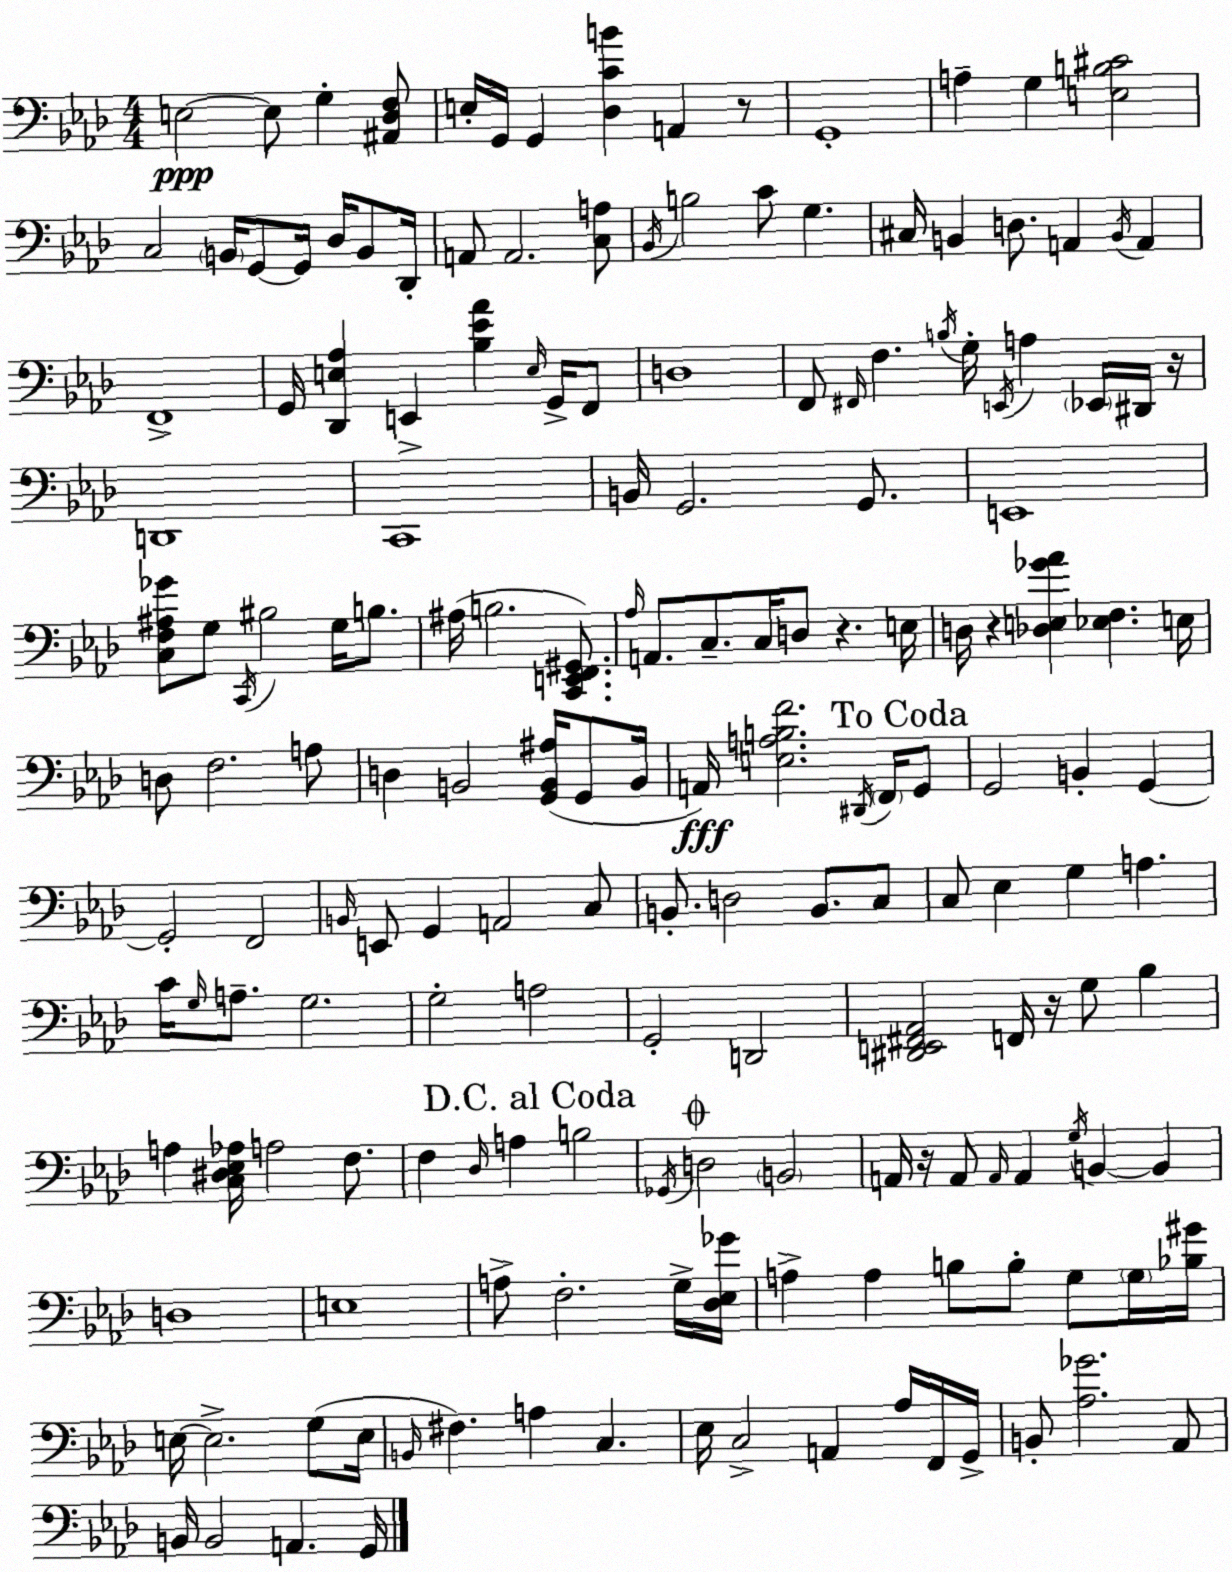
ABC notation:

X:1
T:
M:4/4
L:1/8
K:Ab clef=bass
!ppp!=E,4- =E, .G,2 [^A,,D,F,] | .=E,/2 G,,/2 G,,2 [D,C=B]2 =A,,2 z | .G,,8 | !tenuto!=A,2 G,2 [=E,=B,^C]4 |
C,4 =B,,/2 G,,- G,,/2 D,/2 =B,, .D,,/2 | =A,, =A,,6 [C,=A,] | {/B,,/2} =B,4 C G,3 | ^C,/2 =B,,2 =D,3/2 =A,,2 {/=B,,/2} =A,,2 |
!accent!F,,8 | G,,/2 [D,,=E,A,]2 !accent!=E,,2 [B,_EA]2 {=E,/2} !accent!G,,/2 F,, | =D,8 | F,, {^F,,/2} =F,3 {/=B,/2} .G,/2 {/=E,,/2} =A,2 _E,,/2 ^D,,/2 z/2 |
=D,,8 | C,,8 | =B,,/2 G,,6 G,,3/2 | =E,,8 |
[C,F,^A,_G] =G, {/C,,/2} ^B,4 =G,/2 =B,3/2 | (^A,/2 =B,6 [C,,=E,,F,,^G,,]3/2) | {A,/2} =A,,3/2 !tenuto!C,3/2 C,/2 =D, z3 =E,/2 | =D,/2 z2 [_D,=E,_GA]2 [_E,F,]3 =E,/2 |
=D, F,6 =A, | =D,2 =B,,4 ([G,,=B,,^A,]/2 G,, =B,,/2 | !fff!=A,,/2) [=E,=A,=B,F]6 {/^D,,/2} F,,/2 G,, "^To Coda"| G,,4 .=B,,2 G,,2- |
.G,,4 F,,4 | {=B,,/2} =E,, G,,2 =A,,4 C, | .=B,,3/2 =D,4 =B,,3/2 C, | C, E,2 G,2 =A,3 |
C/2 {G,/2} !tenuto!=A,3/2 G,6 | .G,4 =A,4 | .G,,4 =D,,4 | [^D,,=E,,^F,,A,,]4 =F,,/2 z/2 G, B,2 |
=A,2 [C,^D,E,_A,]/2 =A,4 F,3/2 | F,2 {D,/2} =A,2 =B,4 "^D.C. al Coda"| {/_G,,/2} !coda!=D,4 =B,,4 | =A,,/2 z/2 =A,, {=A,,/2} =A,,2 {/G,/2} =B,,2- =B,,2 |
=D,8 | =E,8 | !accent!=A, .F,6 !accent!G,/2 [D,E,_G]/2 | !accent!=A,2 =A,2 =B, .=B, G, G,/2 [_B,^G]/2 |
=E,/2- !accent!=E,6 (G, =E,/2 | {=B,,/2} ^F,3) =A,2 C,3 | E,/2 !accent!C,4 =A,,2 _A,/2 F,,/2 !accent!G,,/2 | .=B,, [A,_G]6 A,, |
=B,,/2 =B,,4 =A,,3 G,,/2 |]